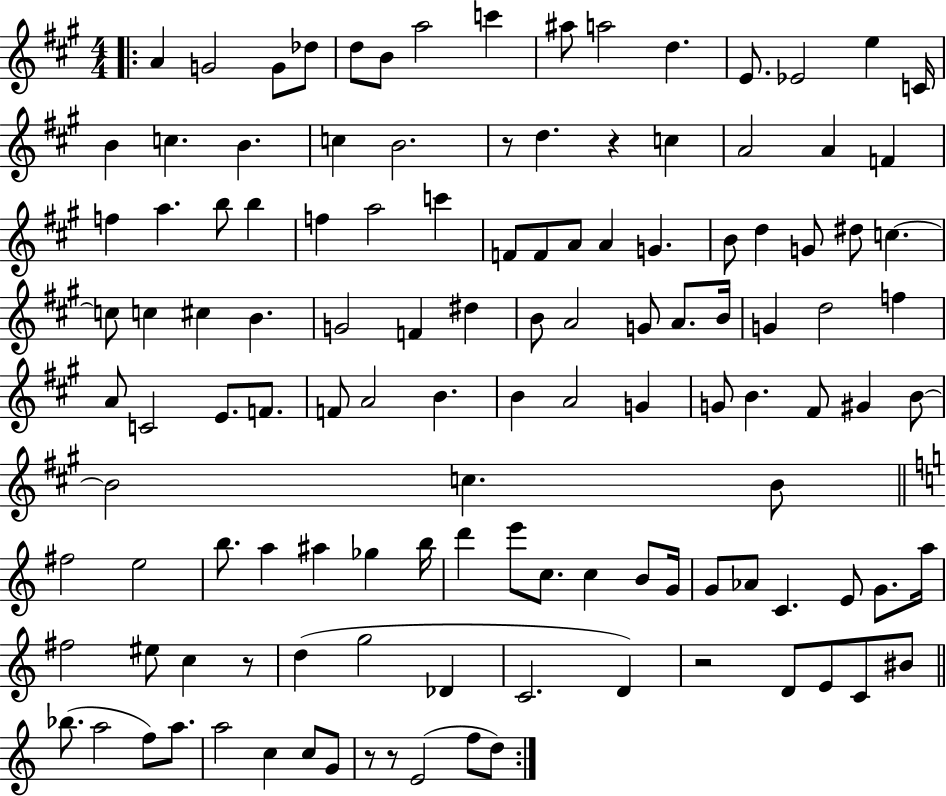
A4/q G4/h G4/e Db5/e D5/e B4/e A5/h C6/q A#5/e A5/h D5/q. E4/e. Eb4/h E5/q C4/s B4/q C5/q. B4/q. C5/q B4/h. R/e D5/q. R/q C5/q A4/h A4/q F4/q F5/q A5/q. B5/e B5/q F5/q A5/h C6/q F4/e F4/e A4/e A4/q G4/q. B4/e D5/q G4/e D#5/e C5/q. C5/e C5/q C#5/q B4/q. G4/h F4/q D#5/q B4/e A4/h G4/e A4/e. B4/s G4/q D5/h F5/q A4/e C4/h E4/e. F4/e. F4/e A4/h B4/q. B4/q A4/h G4/q G4/e B4/q. F#4/e G#4/q B4/e B4/h C5/q. B4/e F#5/h E5/h B5/e. A5/q A#5/q Gb5/q B5/s D6/q E6/e C5/e. C5/q B4/e G4/s G4/e Ab4/e C4/q. E4/e G4/e. A5/s F#5/h E#5/e C5/q R/e D5/q G5/h Db4/q C4/h. D4/q R/h D4/e E4/e C4/e B#4/e Bb5/e. A5/h F5/e A5/e. A5/h C5/q C5/e G4/e R/e R/e E4/h F5/e D5/e